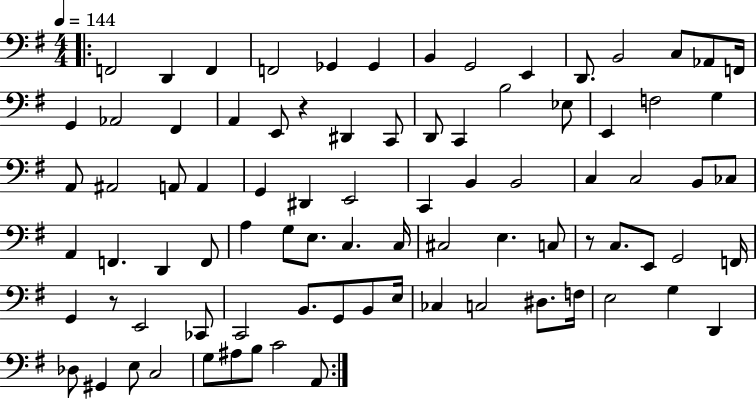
X:1
T:
M:4/4
L:1/8
Q:1/4=144
K:G clef=bass
|: =F,,4 D,,2 =F,,2 | =F,,4 _G,,2 _G,,2 | B,,2 G,,4 E,,2 | D,,3/2 B,,4 C, _A,, =F,,/2 |
G,,2 _A,,4 F,,2 | A,,2 E,, z2 ^D,,2 C,, | D,, C,,2 B,4 _E, | E,,2 =F,4 G,2 |
A,, ^A,,4 =A,, =A,,2 | G,,2 ^D,,2 E,,4 | C,,2 B,,2 B,,4 | C,2 C,4 B,, _C, |
A,,2 =F,,3 D,,2 =F,, | A,2 G, E,3/2 C,3 C,/2 | ^C,4 E,3 =C, | z C,3/2 E,, G,,4 =F,,/2 |
G,,2 z E,,4 _C,, | C,,4 B,,3/2 G,, B,, E,/2 | _C,2 =C,4 ^D,3/2 =F,/2 | E,4 G,2 D,,2 |
_D, ^G,,2 E, C,4 | G, ^A, B, C4 =A,, :|